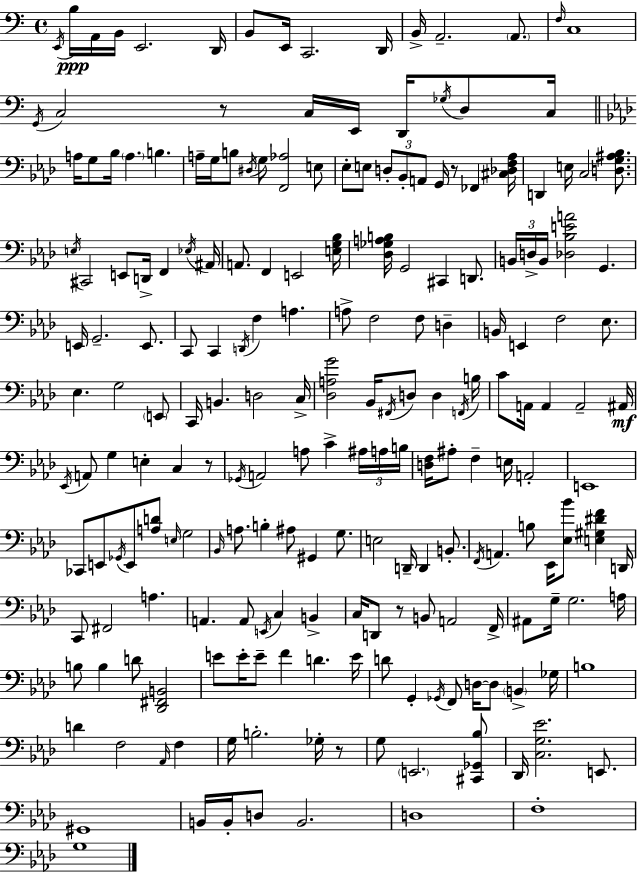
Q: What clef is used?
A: bass